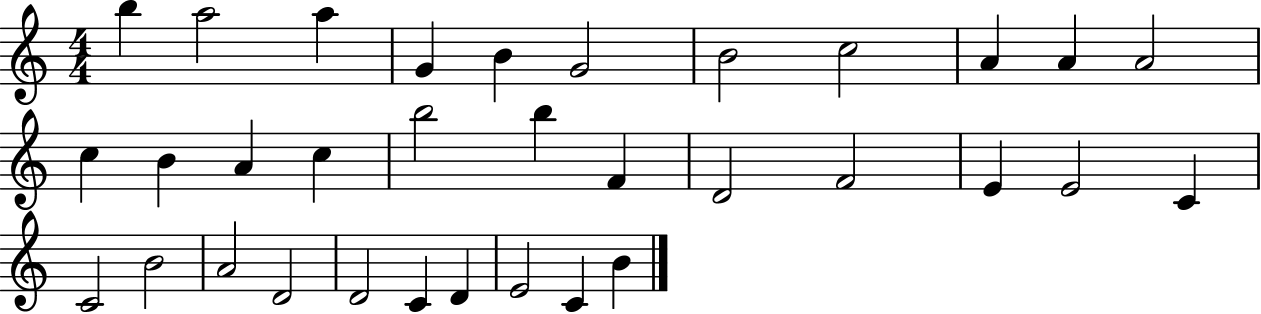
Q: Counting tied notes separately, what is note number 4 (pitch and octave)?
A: G4